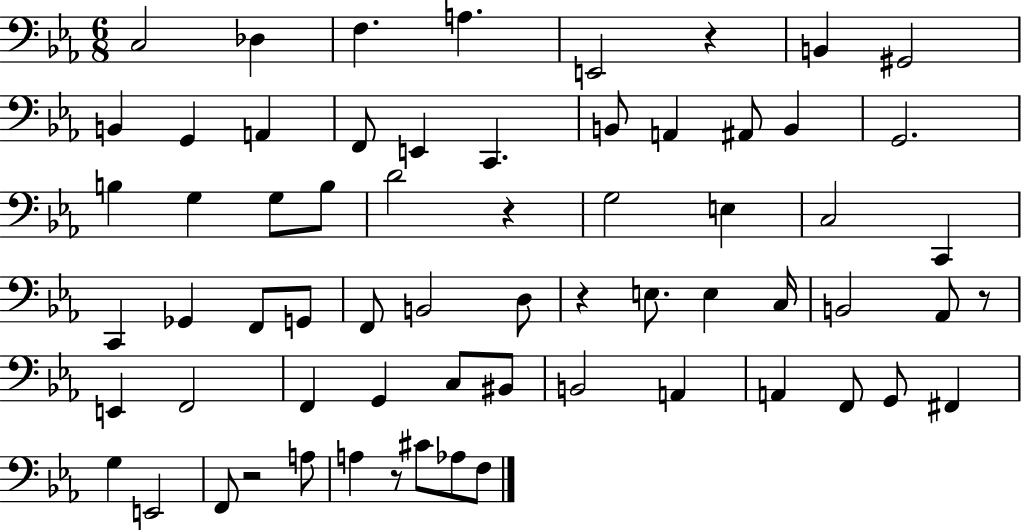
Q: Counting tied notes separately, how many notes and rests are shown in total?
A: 65